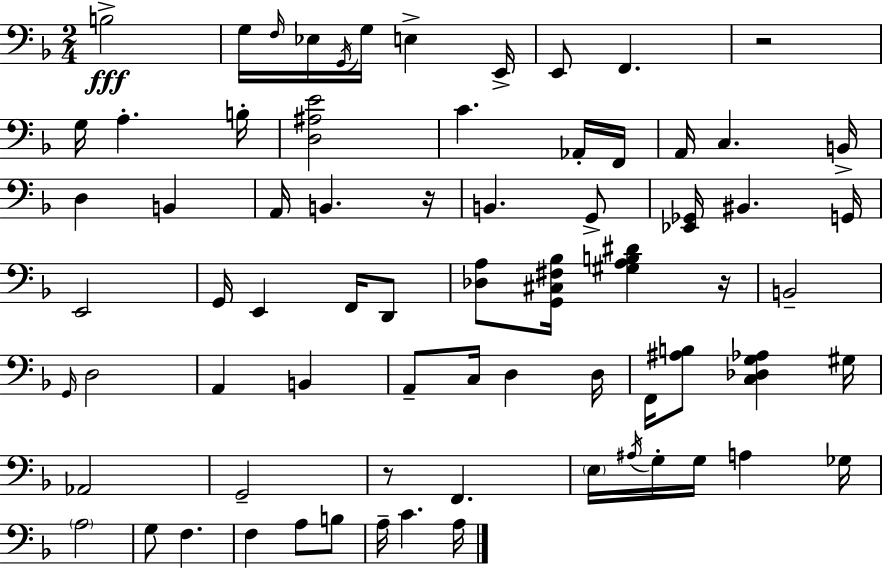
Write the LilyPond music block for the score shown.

{
  \clef bass
  \numericTimeSignature
  \time 2/4
  \key d \minor
  b2->\fff | g16 \grace { f16 } ees16 \acciaccatura { g,16 } g16 e4-> e,16-> | e,8 f,4. | r2 | \break g16 a4.-. b16-. | <d ais e'>2 | c'4. aes,16-. f,16 | a,16 c4. b,16-> | \break d4 b,4 | a,16 b,4. r16 | b,4. g,8-> | <ees, ges,>16 bis,4. g,16 | \break e,2 | g,16 e,4 f,16 d,8 | <des a>8 <g, cis fis bes>16 <gis a b dis'>4 r16 | b,2-- | \break \grace { g,16 } d2 | a,4 b,4 | a,8-- c16 d4 d16 | f,16 <ais b>8 <c des g aes>4 gis16 | \break aes,2 | g,2-- | r8 f,4. | \parenthesize e16 \acciaccatura { ais16 } g16-. g16 a4 ges16 | \break \parenthesize a2 | g8 f4. | f4 a8 b8 | a16-- c'4. a16 | \break \bar "|."
}